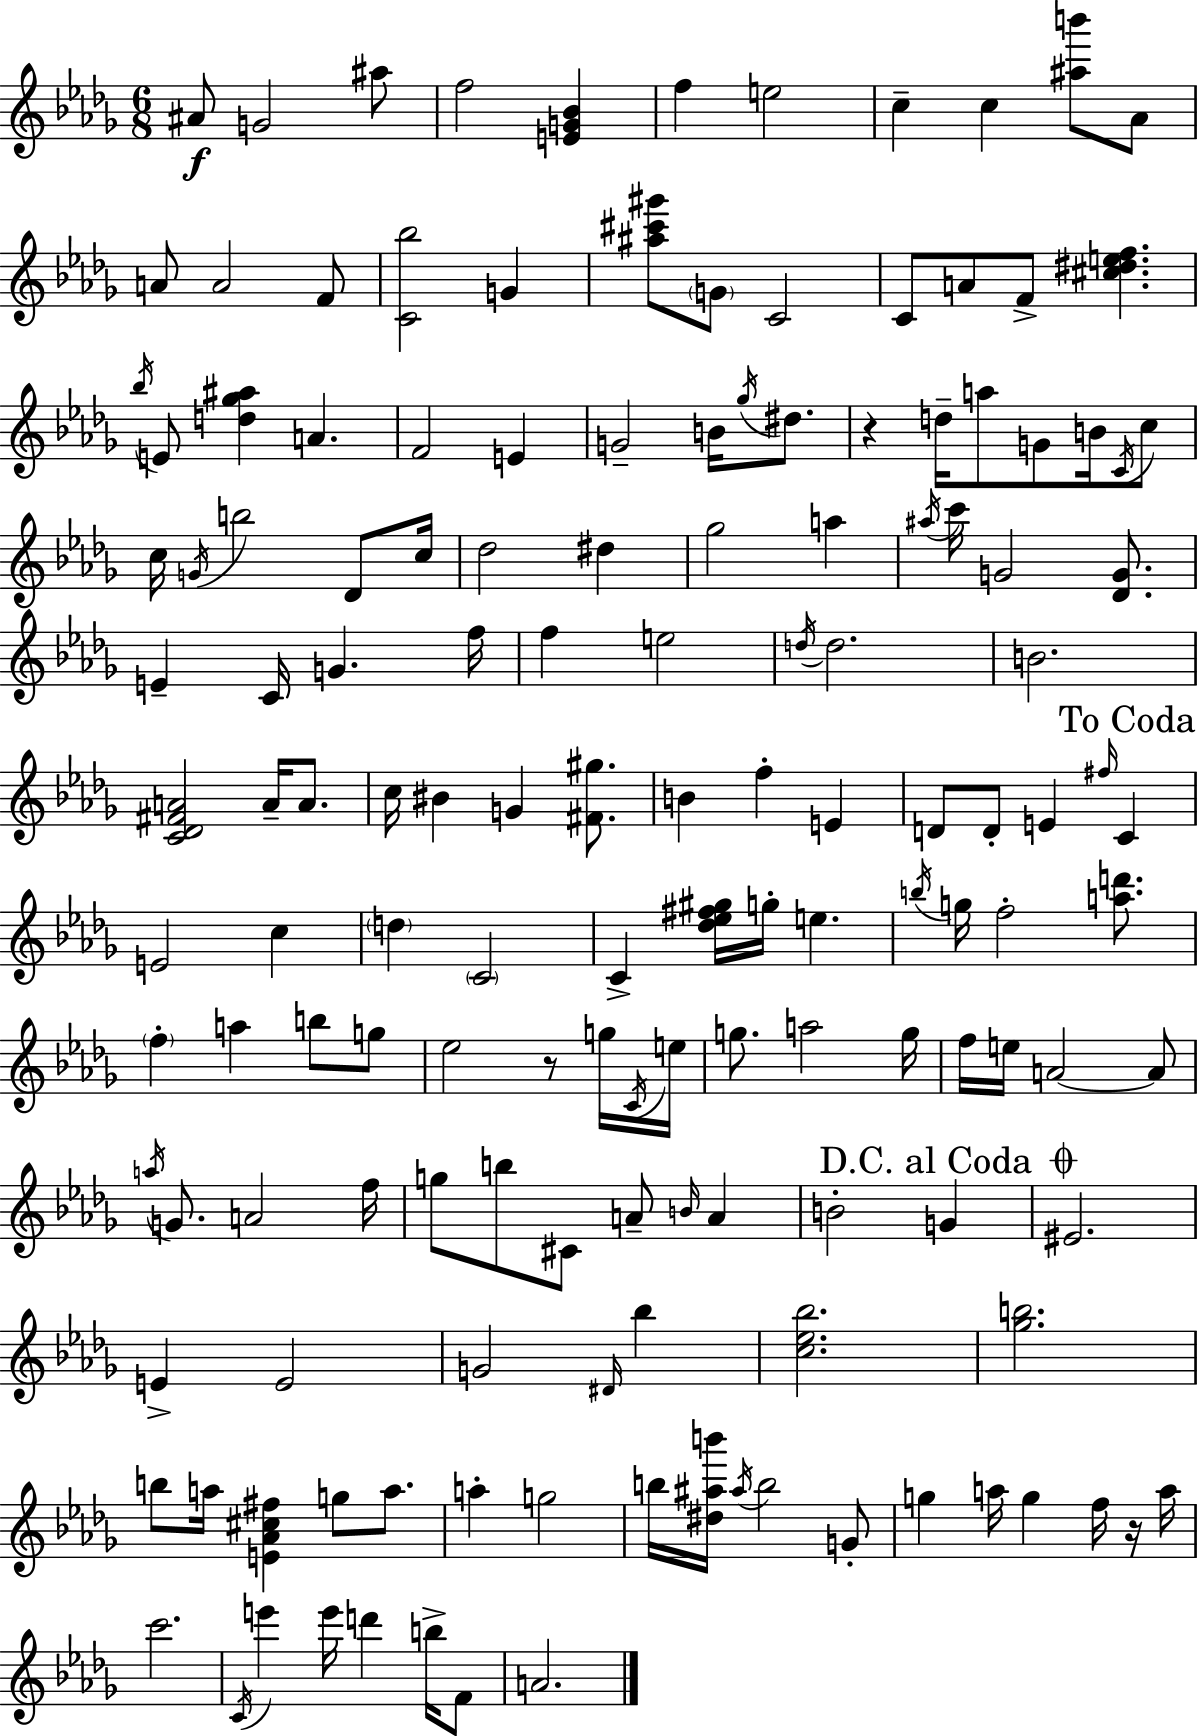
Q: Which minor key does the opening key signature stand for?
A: Bb minor